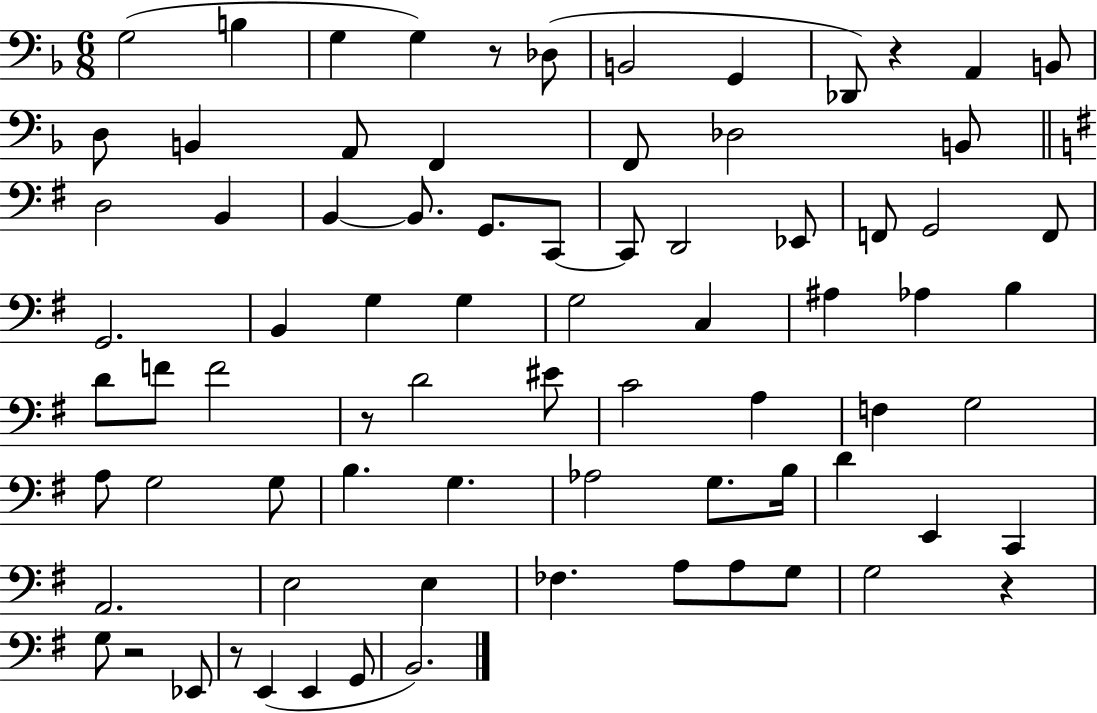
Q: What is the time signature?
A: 6/8